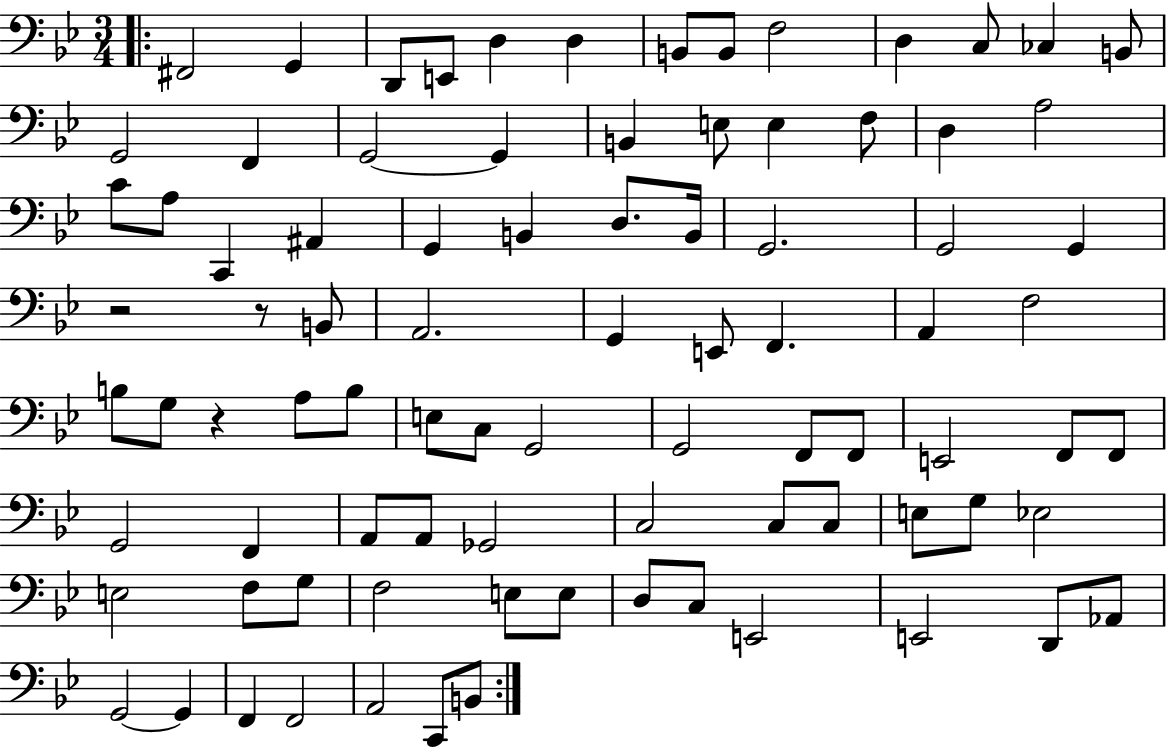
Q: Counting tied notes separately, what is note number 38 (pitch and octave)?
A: E2